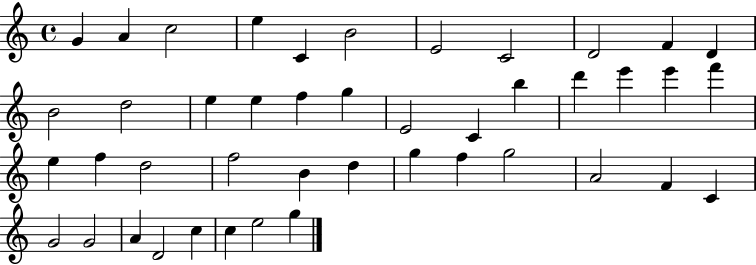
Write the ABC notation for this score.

X:1
T:
M:C
L:1/8
K:C
G2 A2 c4 | e2 C2 B4 | E4 C4 | D4 F2 D2 |
B4 d4 | e2 e2 f2 g2 | E4 C2 b2 | d'2 e'2 e'2 f'2 |
e2 f2 d4 | f4 B2 d2 | g2 f2 g4 | A4 F2 C2 |
G4 G4 | A2 D4 c2 | c2 e4 g2 |]